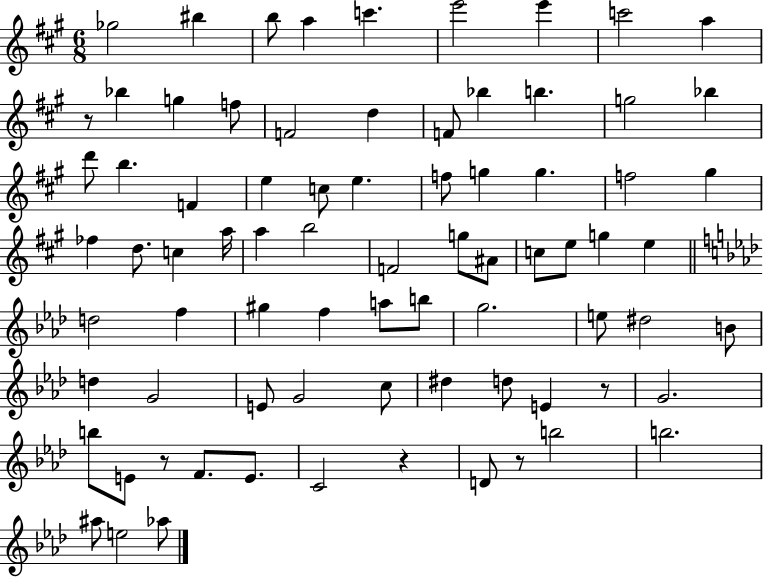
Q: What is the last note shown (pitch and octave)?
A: Ab5